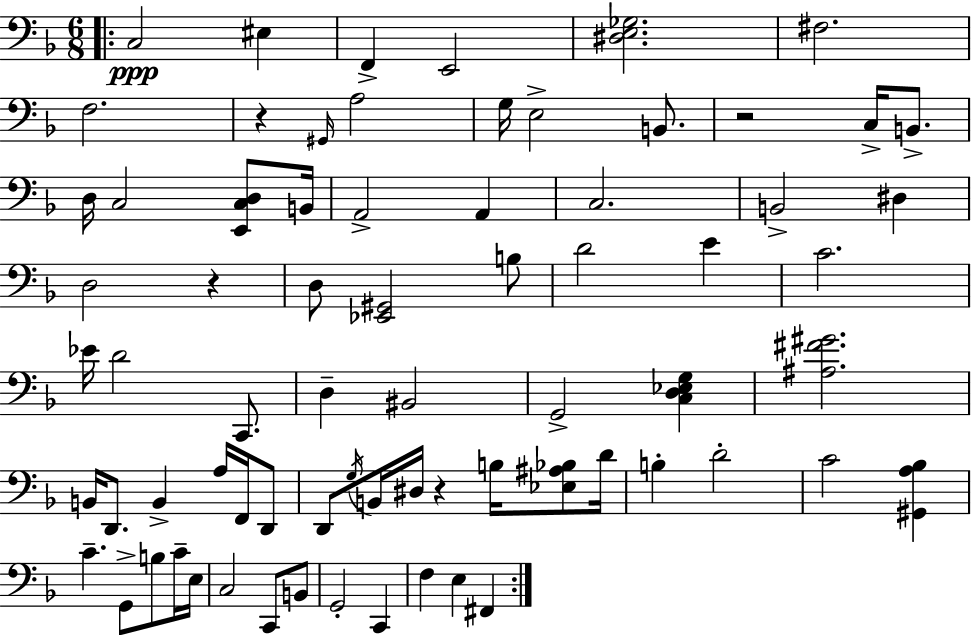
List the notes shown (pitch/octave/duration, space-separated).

C3/h E#3/q F2/q E2/h [D#3,E3,Gb3]/h. F#3/h. F3/h. R/q {G#2/s} A3/h G3/s E3/h B2/e. R/h C3/s B2/e. D3/s C3/h [E2,C3,D3]/e B2/s A2/h A2/q C3/h. B2/h D#3/q D3/h R/q D3/e [Eb2,G#2]/h B3/e D4/h E4/q C4/h. Eb4/s D4/h C2/e. D3/q B#2/h G2/h [C3,D3,Eb3,G3]/q [A#3,F#4,G#4]/h. B2/s D2/e. B2/q A3/s F2/s D2/e D2/e {G3/s} B2/s D#3/s R/q B3/s [Eb3,A#3,Bb3]/e D4/s B3/q D4/h C4/h [G#2,A3,Bb3]/q C4/q. G2/e B3/e C4/s E3/s C3/h C2/e B2/e G2/h C2/q F3/q E3/q F#2/q